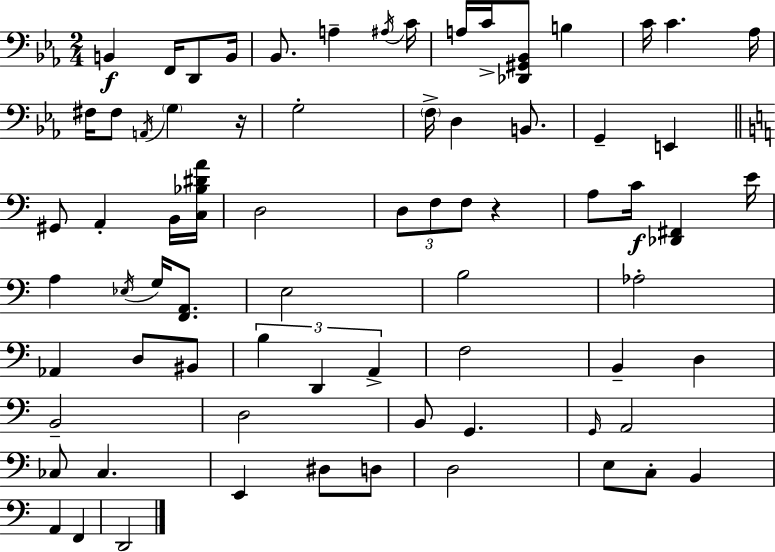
B2/q F2/s D2/e B2/s Bb2/e. A3/q {A#3/s} C4/s A3/s C4/s [Db2,G#2,Bb2]/e B3/q C4/s C4/q. Ab3/s F#3/s F#3/e {A2/s} G3/q R/s G3/h F3/s D3/q B2/e. G2/q E2/q G#2/e A2/q B2/s [C3,Bb3,D#4,A4]/s D3/h 3(D3/e F3/e F3/e) R/q A3/e C4/s [Db2,F#2]/q E4/s A3/q {Eb3/s} G3/s [F2,A2]/e. E3/h B3/h Ab3/h Ab2/q D3/e B#2/e 3(B3/q D2/q A2/q) F3/h B2/q D3/q B2/h D3/h B2/e G2/q. {G2/s} A2/h Cb3/e Cb3/q. E2/q D#3/e D3/e D3/h E3/e C3/e B2/q A2/q F2/q D2/h